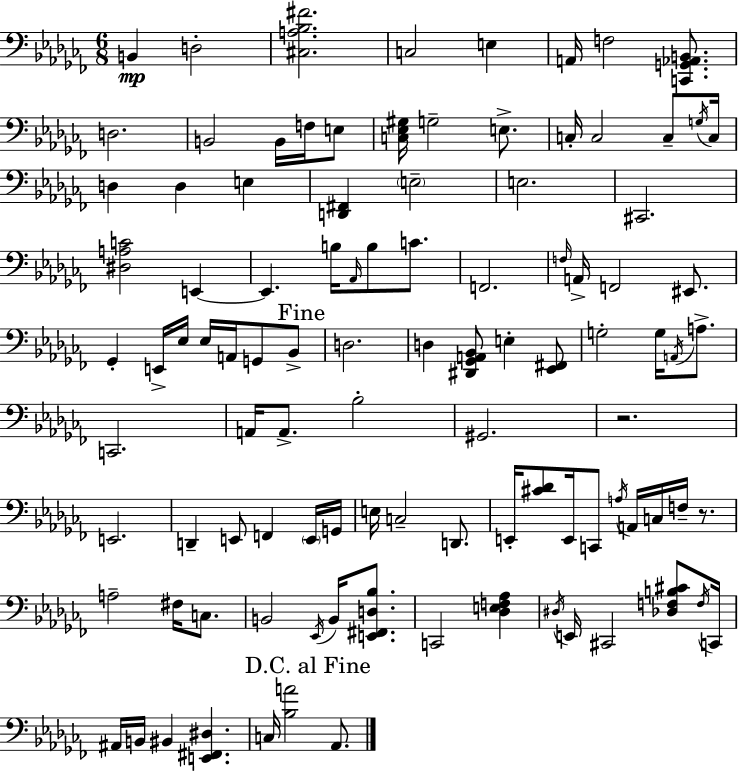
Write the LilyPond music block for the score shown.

{
  \clef bass
  \numericTimeSignature
  \time 6/8
  \key aes \minor
  b,4\mp d2-. | <cis a bes fis'>2. | c2 e4 | a,16 f2 <c, g, aes, b,>8. | \break d2. | b,2 b,16 f16 e8 | <c ees gis>16 g2-- e8.-> | c16-. c2 c8-- \acciaccatura { g16 } c16 | \break d4 d4 e4 | <d, fis,>4 \parenthesize e2-- | e2. | cis,2. | \break <dis a c'>2 e,4~ | e,4. b16 \grace { aes,16 } b8 c'8. | f,2. | \grace { f16 } a,16-> f,2 eis,8. | \break ges,4-. e,16-> ees16 ees16 a,16 g,8 bes,8-> | \once \override Score.RehearsalMark.break-visibility = #begin-of-line-invisible \once \override Score.RehearsalMark.self-alignment-X = #RIGHT \mark "Fine" d2. | d4 <dis, ges, a, bes,>8 e4-. <ees, fis,>8 | g2-. g16 \acciaccatura { a,16 } a8.-> | \break c,2. | a,16 a,8.-> bes2-. | gis,2. | r2. | \break e,2. | d,4-- e,8 f,4 \parenthesize e,16 g,16 | e16 c2-- d,8. | e,16-. <cis' des'>8 e,16 c,8 \acciaccatura { a16 } a,16 c16 f16-- r8. | \break a2-- fis16 c8. | b,2 \acciaccatura { ees,16 } b,16 <e, fis, d bes>8. | c,2 <des e f aes>4 | \acciaccatura { dis16 } e,16 cis,2 <des f b cis'>8 \acciaccatura { f16 } c,16 | \break ais,16 b,16 bis,4 <e, fis, dis>4. | c16 <bes a'>2 aes,8. | \once \override Score.RehearsalMark.break-visibility = #begin-of-line-invisible \once \override Score.RehearsalMark.self-alignment-X = #RIGHT \mark "D.C. al Fine" \bar "|."
}